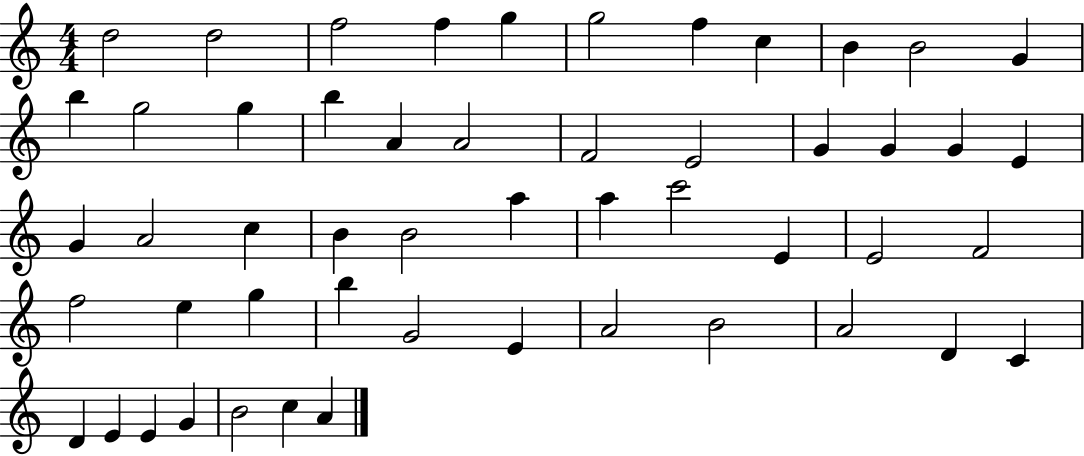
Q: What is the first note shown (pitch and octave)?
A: D5